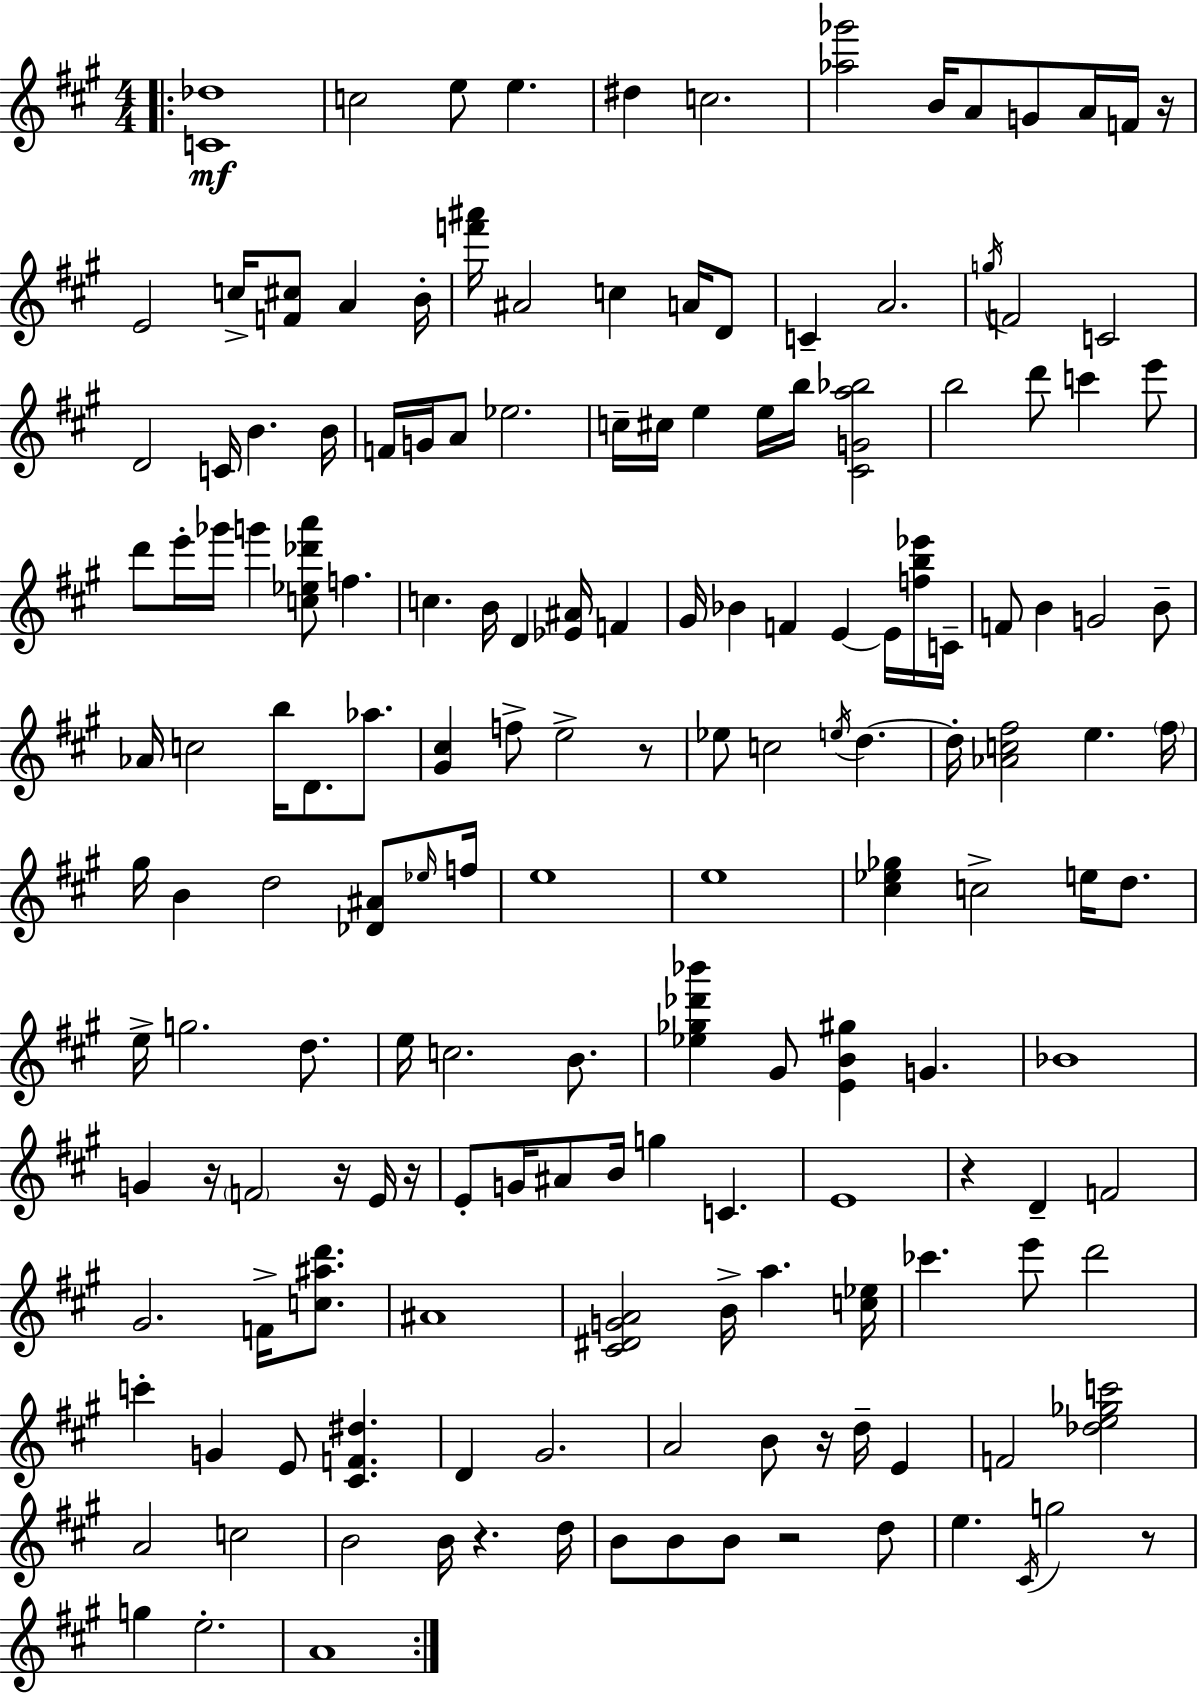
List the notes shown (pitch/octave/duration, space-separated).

[C4,Db5]/w C5/h E5/e E5/q. D#5/q C5/h. [Ab5,Gb6]/h B4/s A4/e G4/e A4/s F4/s R/s E4/h C5/s [F4,C#5]/e A4/q B4/s [F6,A#6]/s A#4/h C5/q A4/s D4/e C4/q A4/h. {G5/s} F4/h C4/h D4/h C4/s B4/q. B4/s F4/s G4/s A4/e Eb5/h. C5/s C#5/s E5/q E5/s B5/s [C#4,G4,A5,Bb5]/h B5/h D6/e C6/q E6/e D6/e E6/s Gb6/s G6/q [C5,Eb5,Db6,A6]/e F5/q. C5/q. B4/s D4/q [Eb4,A#4]/s F4/q G#4/s Bb4/q F4/q E4/q E4/s [F5,B5,Eb6]/s C4/s F4/e B4/q G4/h B4/e Ab4/s C5/h B5/s D4/e. Ab5/e. [G#4,C#5]/q F5/e E5/h R/e Eb5/e C5/h {E5/s} D5/q. D5/s [Ab4,C5,F#5]/h E5/q. F#5/s G#5/s B4/q D5/h [Db4,A#4]/e {Eb5/s} F5/s E5/w E5/w [C#5,Eb5,Gb5]/q C5/h E5/s D5/e. E5/s G5/h. D5/e. E5/s C5/h. B4/e. [Eb5,Gb5,Db6,Bb6]/q G#4/e [E4,B4,G#5]/q G4/q. Bb4/w G4/q R/s F4/h R/s E4/s R/s E4/e G4/s A#4/e B4/s G5/q C4/q. E4/w R/q D4/q F4/h G#4/h. F4/s [C5,A#5,D6]/e. A#4/w [C#4,D#4,G4,A4]/h B4/s A5/q. [C5,Eb5]/s Cb6/q. E6/e D6/h C6/q G4/q E4/e [C#4,F4,D#5]/q. D4/q G#4/h. A4/h B4/e R/s D5/s E4/q F4/h [Db5,E5,Gb5,C6]/h A4/h C5/h B4/h B4/s R/q. D5/s B4/e B4/e B4/e R/h D5/e E5/q. {C#4/s} G5/h R/e G5/q E5/h. A4/w